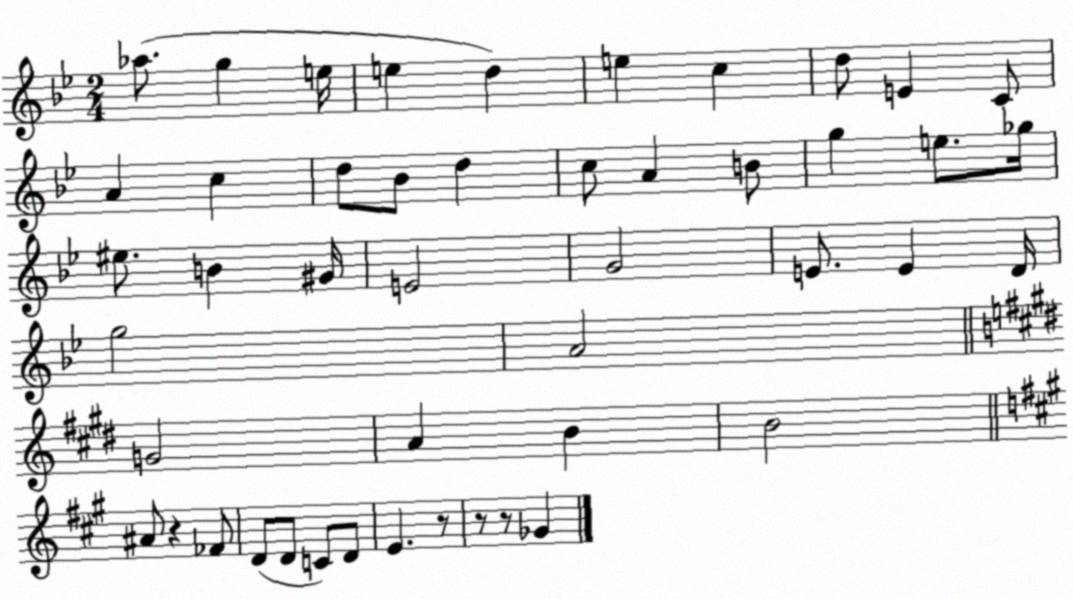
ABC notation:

X:1
T:
M:2/4
L:1/8
K:Bb
(_a3/2 g2 =e/2 | =e2 d2) | =e2 c2 | d =E2 C |
A2 c2 | d B d2 | c A2 =B | g2 =e3/2 _g/2 |
^e3/2 =B2 ^G/2 | =E4 | G4 | =E3/2 =E2 D/2 |
g4 | A4 ||
K:E
=G4 | A2 B2 | B4 ||
K:A
^A z2 _F | (D D =C) D | E3 z | z z _G2 |]